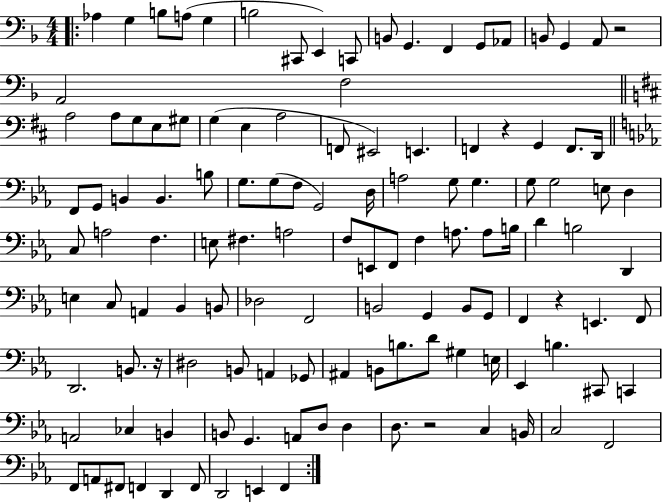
{
  \clef bass
  \numericTimeSignature
  \time 4/4
  \key f \major
  \repeat volta 2 { \bar ".|:" aes4 g4 b8 a8( g4 | b2 cis,8 e,4) c,8 | b,8 g,4. f,4 g,8 aes,8 | b,8 g,4 a,8 r2 | \break a,2 f2 | \bar "||" \break \key b \minor a2 a8 g8 e8 gis8 | g4( e4 a2 | f,8 eis,2) e,4. | f,4 r4 g,4 f,8. d,16 | \break \bar "||" \break \key ees \major f,8 g,8 b,4 b,4. b8 | g8. g8( f8 g,2) d16 | a2 g8 g4. | g8 g2 e8 d4 | \break c8 a2 f4. | e8 fis4. a2 | f8 e,8 f,8 f4 a8. a8 b16 | d'4 b2 d,4 | \break e4 c8 a,4 bes,4 b,8 | des2 f,2 | b,2 g,4 b,8 g,8 | f,4 r4 e,4. f,8 | \break d,2. b,8. r16 | dis2 b,8 a,4 ges,8 | ais,4 b,8 b8. d'8 gis4 e16 | ees,4 b4. cis,8 c,4 | \break a,2 ces4 b,4 | b,8 g,4. a,8 d8 d4 | d8. r2 c4 b,16 | c2 f,2 | \break f,8 a,8 fis,8 f,4 d,4 f,8 | d,2 e,4 f,4 | }
}